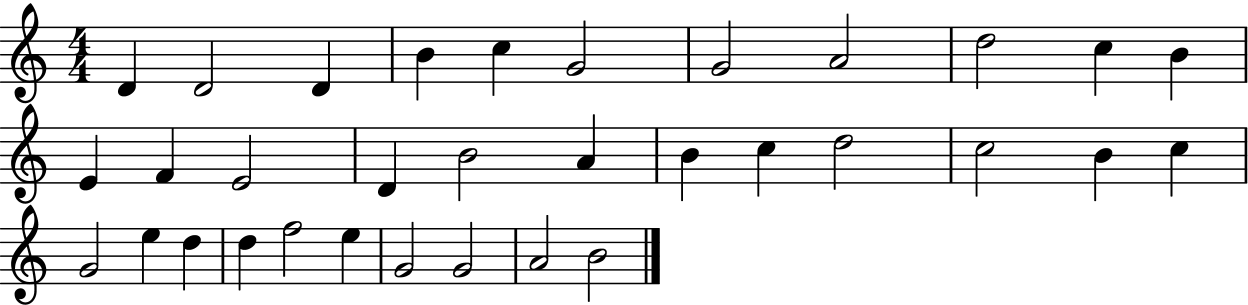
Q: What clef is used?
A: treble